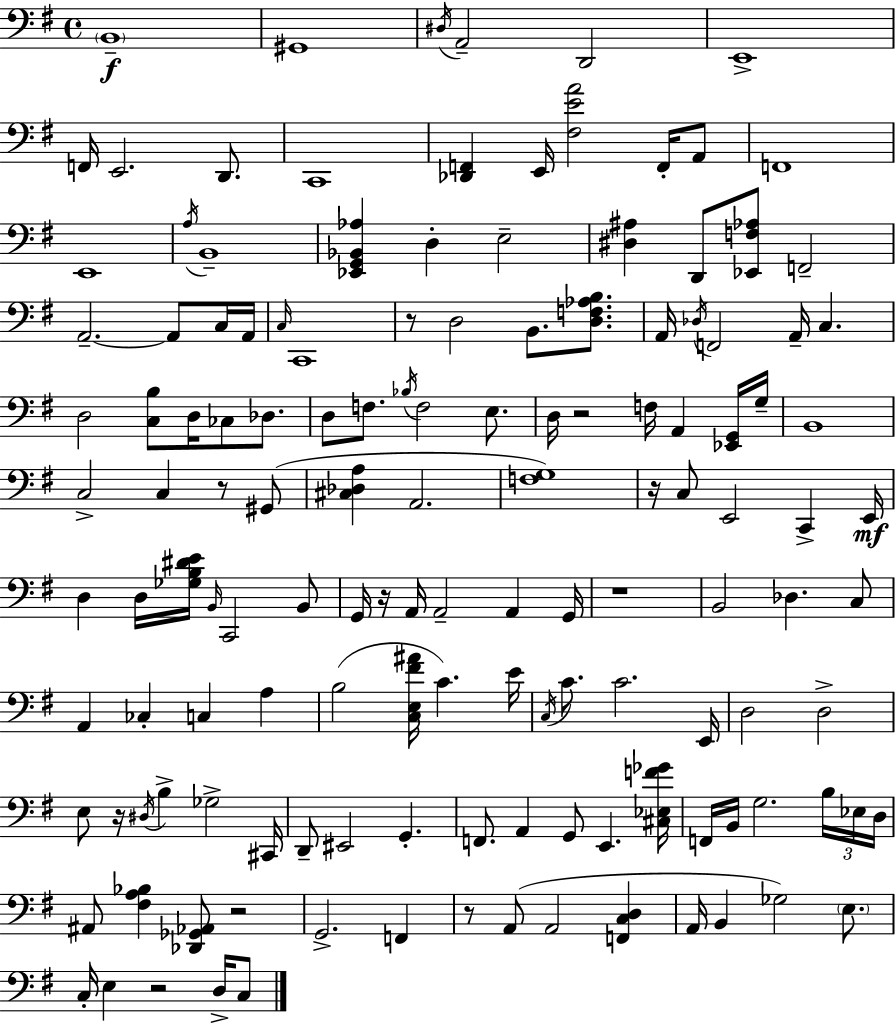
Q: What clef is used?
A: bass